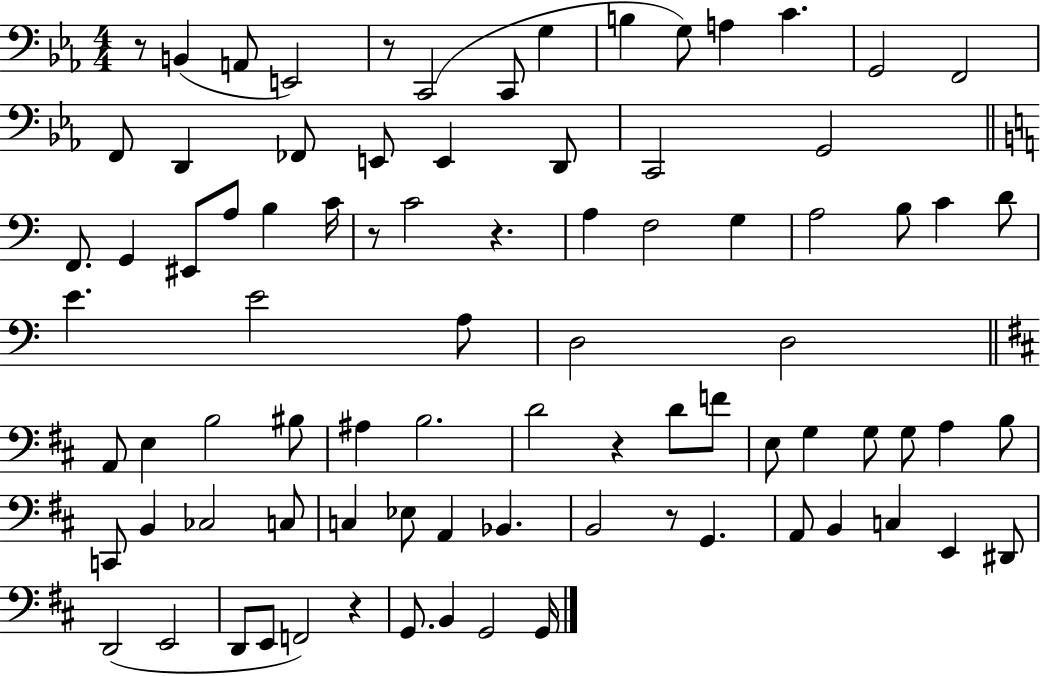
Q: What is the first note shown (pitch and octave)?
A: B2